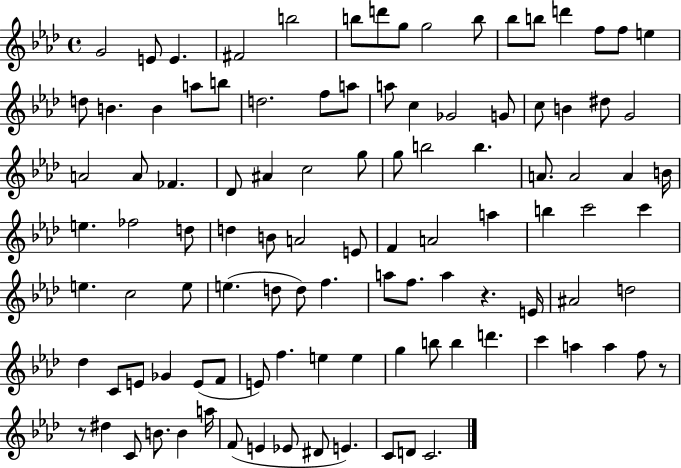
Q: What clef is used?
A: treble